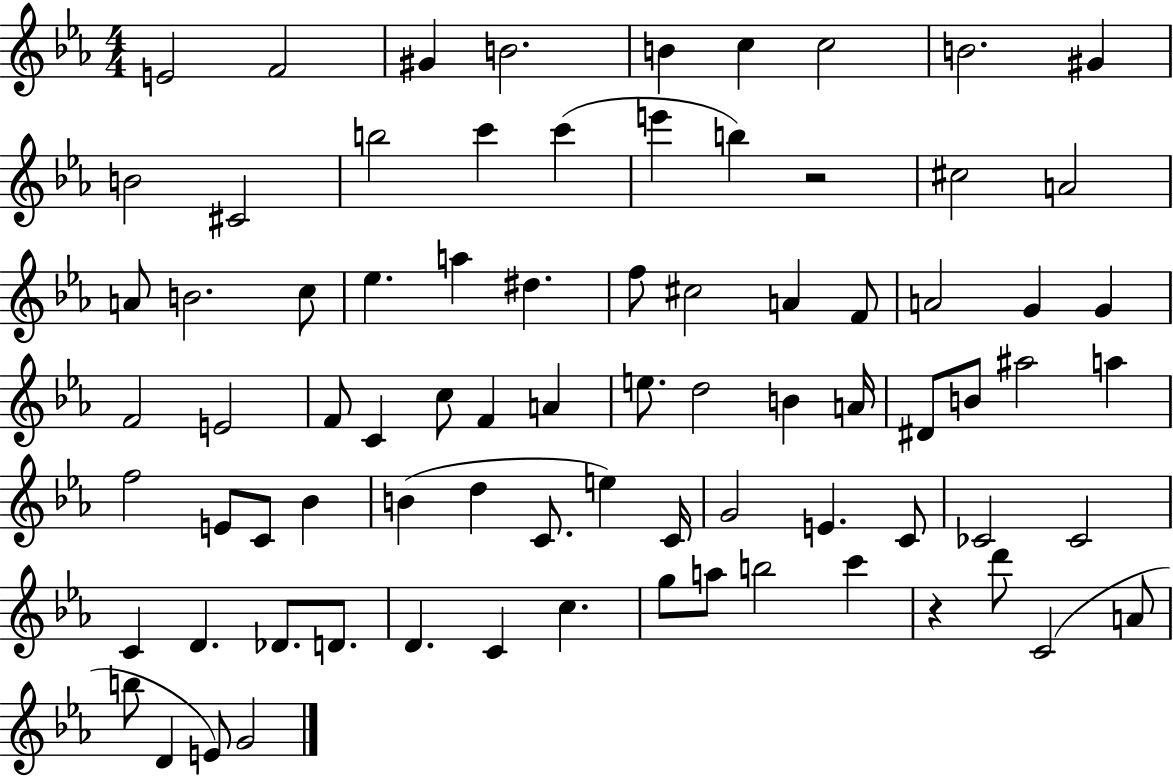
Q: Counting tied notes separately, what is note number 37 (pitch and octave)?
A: F4